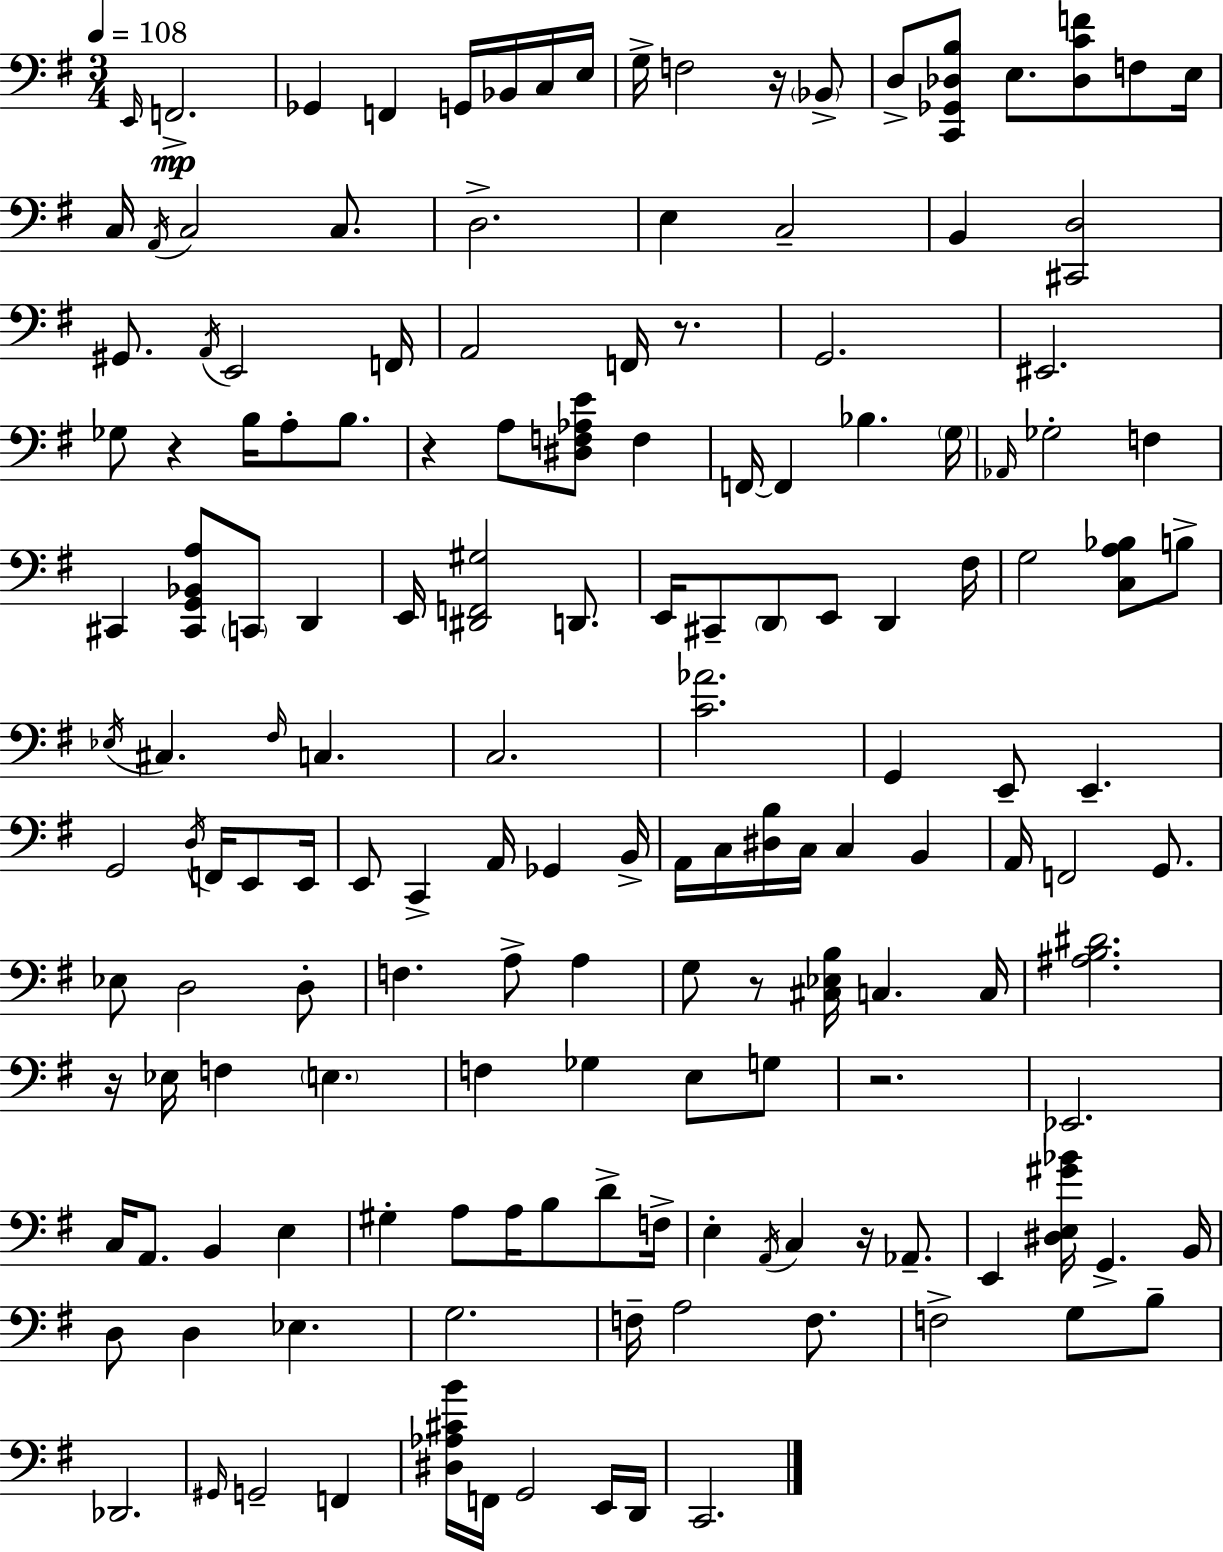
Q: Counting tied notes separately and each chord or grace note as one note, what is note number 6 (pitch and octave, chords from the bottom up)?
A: Bb2